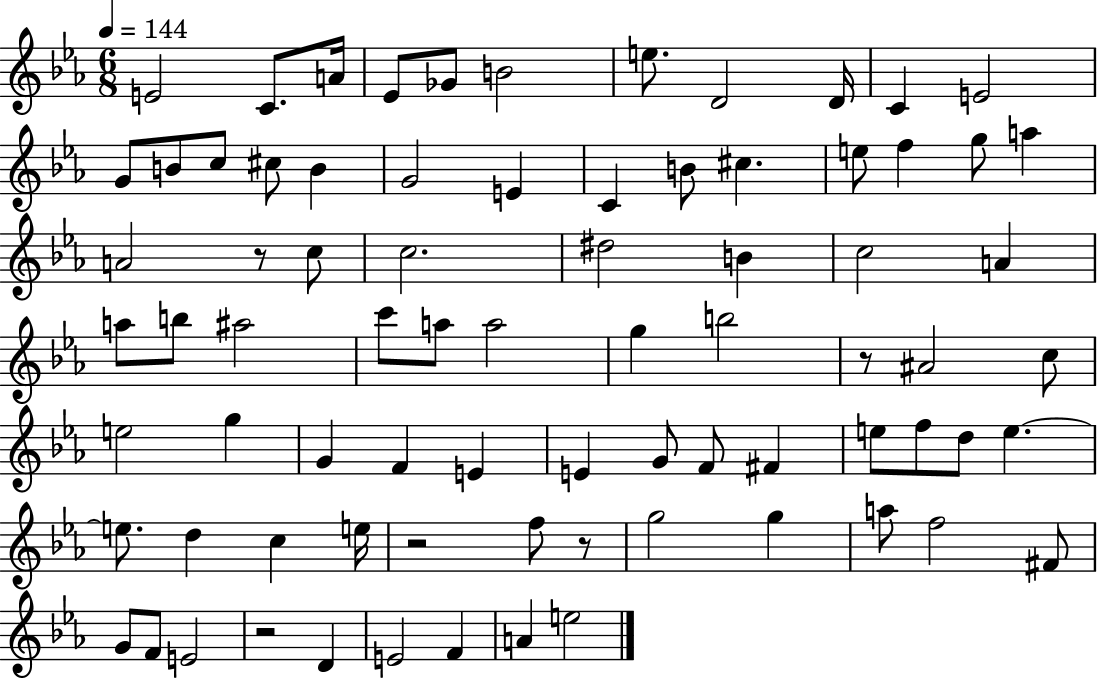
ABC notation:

X:1
T:
M:6/8
L:1/8
Q:1/4=144
K:Eb
=E4 C3/2 =A/2 | E _G =B4 | =e3/2 D4 D/2 | C2 =E4 |
G =B c ^c =B2 | G4 =E2 | C2 =B ^c3 | =e f2 g =a2 |
=A4 z c | c6 | ^d4 =B2 | c4 =A2 |
=a =b ^a4 | c' =a =a4 | g2 =b4 | z ^A4 c |
=e4 g2 | G2 F2 =E2 | =E2 G F ^F2 | =e f d =e3- |
=e3/2 d2 c2 =e/2 | z4 f z | g4 g2 | =a f4 ^F |
G F =E4 | z4 D2 | =E4 F2 | =A2 =e4 |]